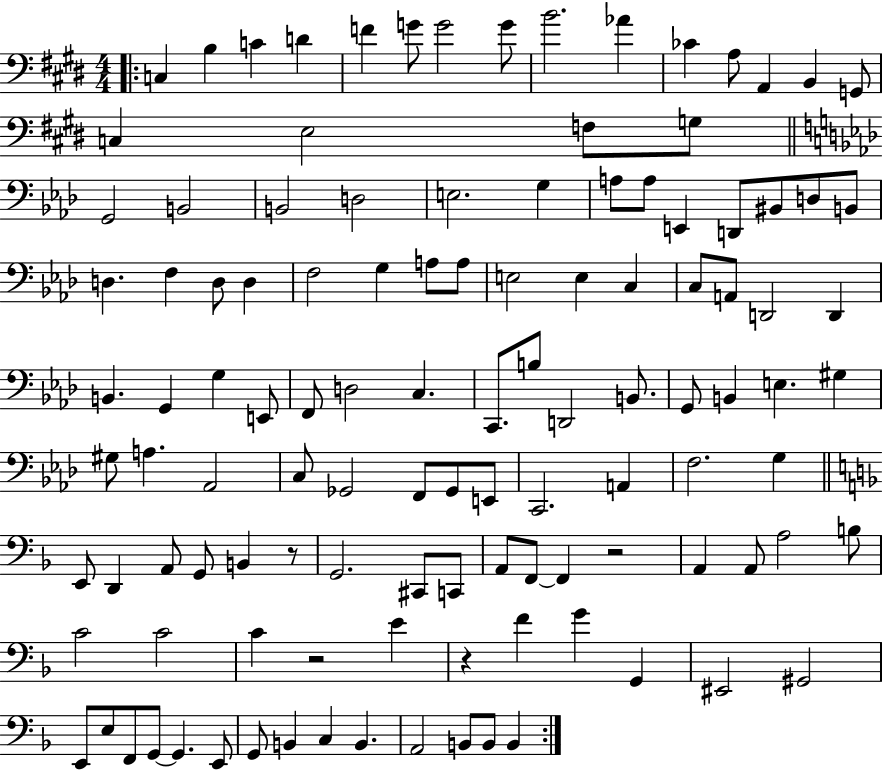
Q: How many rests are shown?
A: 4